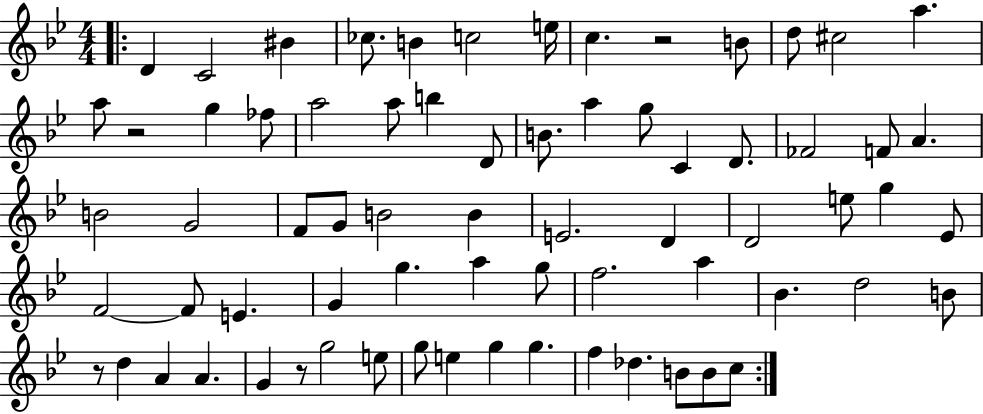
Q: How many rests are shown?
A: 4